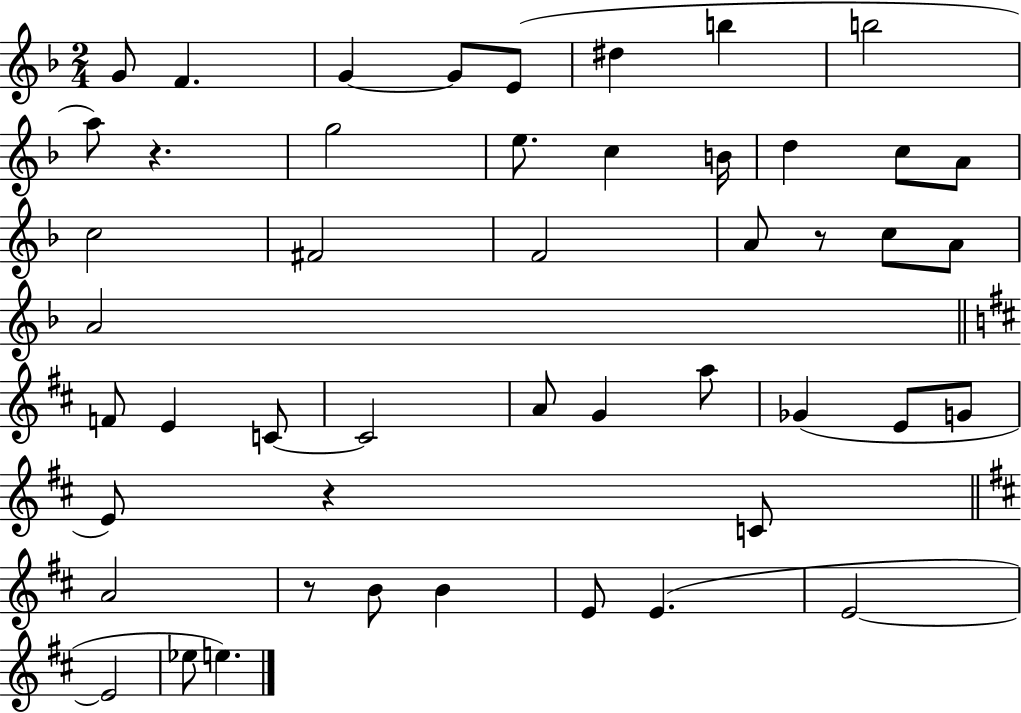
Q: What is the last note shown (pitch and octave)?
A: E5